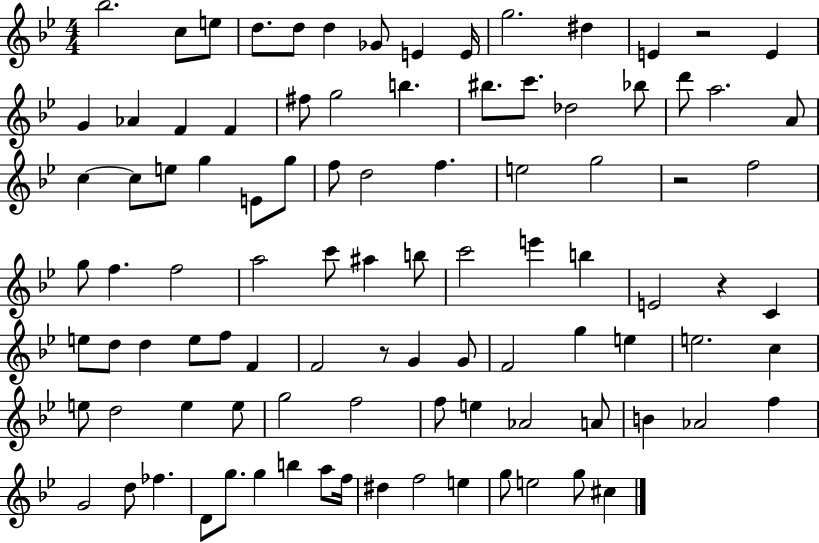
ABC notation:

X:1
T:
M:4/4
L:1/8
K:Bb
b6 c =e | d3/2 d d2 _G =E2 =E/2 | g6 ^d2 | =E2 z4 =E2 |
G2 _A2 F2 F2 | ^f g4 =b3 | ^b3/2 c'3/2 _d4 _b | d' a6 A |
c2- c =e g2 =E g | f d4 f3 | =e4 g4 | z4 f4 |
g f3 f4 | a4 c' ^a2 =b | c'4 =e'2 =b2 | =E4 z2 C2 |
=e d d2 =e f F2 | F4 z G2 G | F4 g2 =e2 | =e6 c2 |
=e d4 =e2 =e | g4 f4 | f =e2 _A4 =A | =B2 _A4 f2 |
G4 d _f3 | D g3/2 g2 =b2 a f/2 | ^d2 f4 =e2 | g =e4 g ^c2 |]